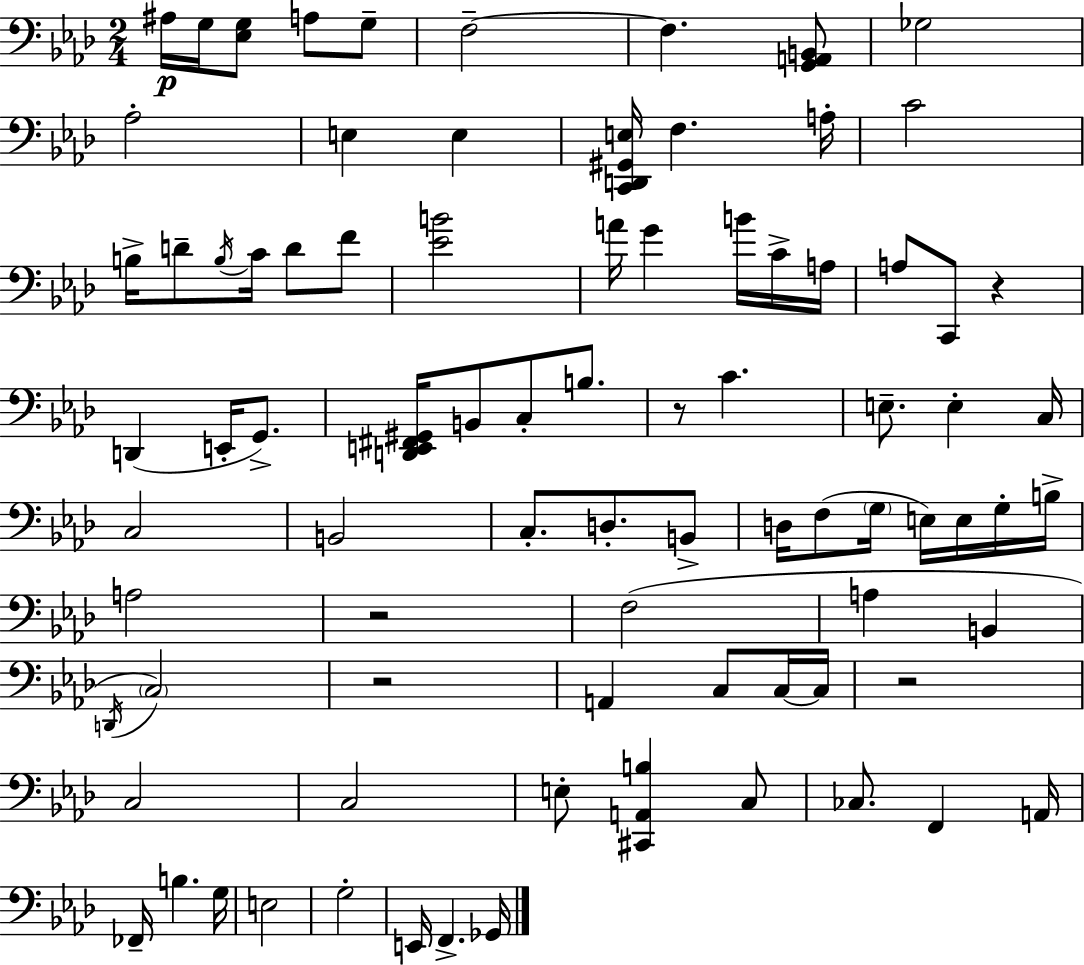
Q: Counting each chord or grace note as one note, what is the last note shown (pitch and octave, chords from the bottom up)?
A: Gb2